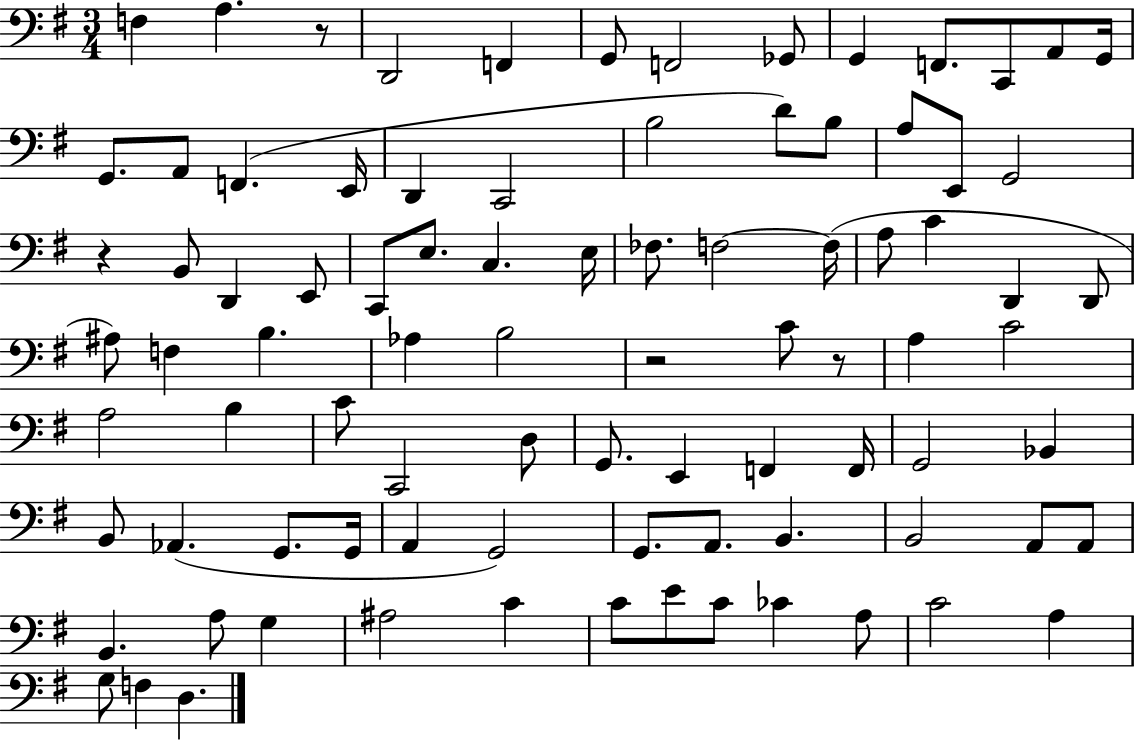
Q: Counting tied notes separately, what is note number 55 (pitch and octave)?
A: F2